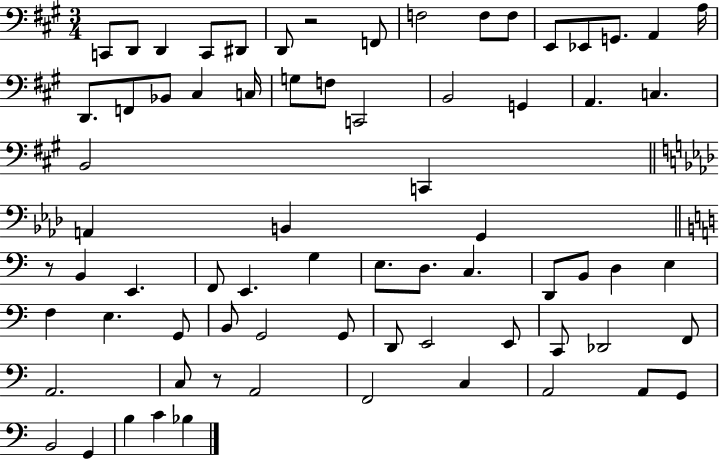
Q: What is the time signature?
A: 3/4